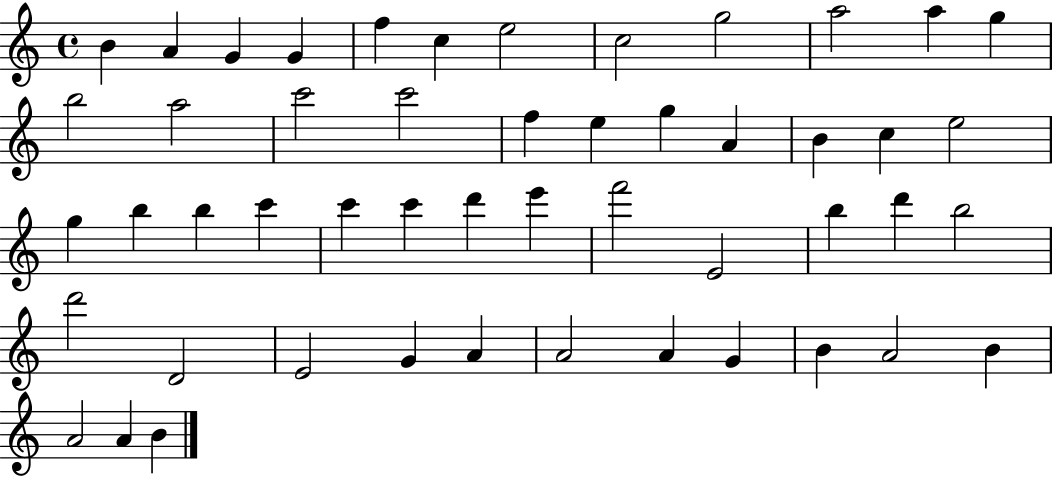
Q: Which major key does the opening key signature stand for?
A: C major